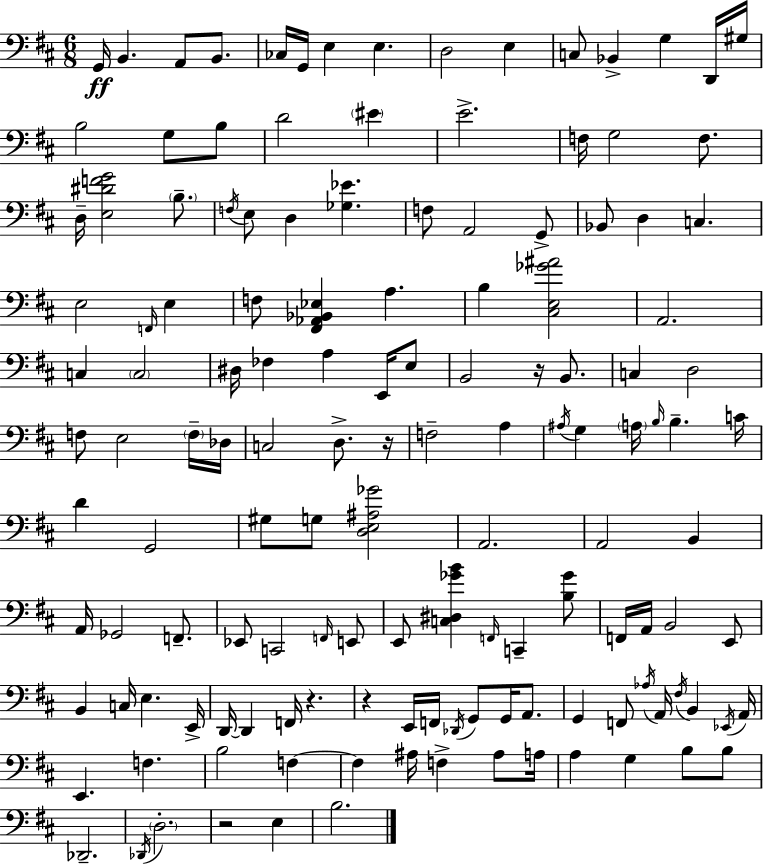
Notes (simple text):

G2/s B2/q. A2/e B2/e. Cb3/s G2/s E3/q E3/q. D3/h E3/q C3/e Bb2/q G3/q D2/s G#3/s B3/h G3/e B3/e D4/h E#4/q E4/h. F3/s G3/h F3/e. D3/s [E3,D#4,F4,G4]/h B3/e. {F3/s} E3/e D3/q [Gb3,Eb4]/q. F3/e A2/h G2/e Bb2/e D3/q C3/q. E3/h {F2/s} E3/q F3/e [F#2,Ab2,Bb2,Eb3]/q A3/q. B3/q [C#3,E3,Gb4,A#4]/h A2/h. C3/q C3/h D#3/s Fb3/q A3/q E2/s E3/e B2/h R/s B2/e. C3/q D3/h F3/e E3/h F3/s Db3/s C3/h D3/e. R/s F3/h A3/q {A#3/s} G3/q A3/s {B3/s} B3/q. C4/s D4/q G2/h G#3/e G3/e [D3,E3,A#3,Gb4]/h A2/h. A2/h B2/q A2/s Gb2/h F2/e. Eb2/e C2/h {F2/s} E2/e E2/e [C3,D#3,Gb4,B4]/q {F2/s} C2/q [B3,Gb4]/e F2/s A2/s B2/h E2/e B2/q C3/s E3/q. E2/s D2/s D2/q F2/s R/q. R/q E2/s F2/s {Db2/s} G2/e G2/s A2/e. G2/q F2/e {Ab3/s} A2/s {F#3/s} B2/q {Eb2/s} A2/s E2/q. F3/q. B3/h F3/q F3/q A#3/s F3/q A#3/e A3/s A3/q G3/q B3/e B3/e Db2/h. {Db2/s} D3/h. R/h E3/q B3/h.